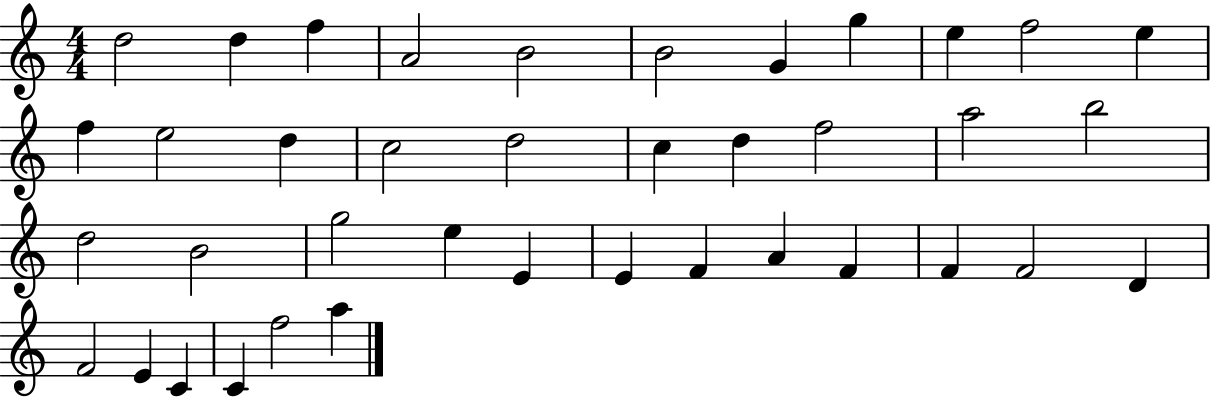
D5/h D5/q F5/q A4/h B4/h B4/h G4/q G5/q E5/q F5/h E5/q F5/q E5/h D5/q C5/h D5/h C5/q D5/q F5/h A5/h B5/h D5/h B4/h G5/h E5/q E4/q E4/q F4/q A4/q F4/q F4/q F4/h D4/q F4/h E4/q C4/q C4/q F5/h A5/q